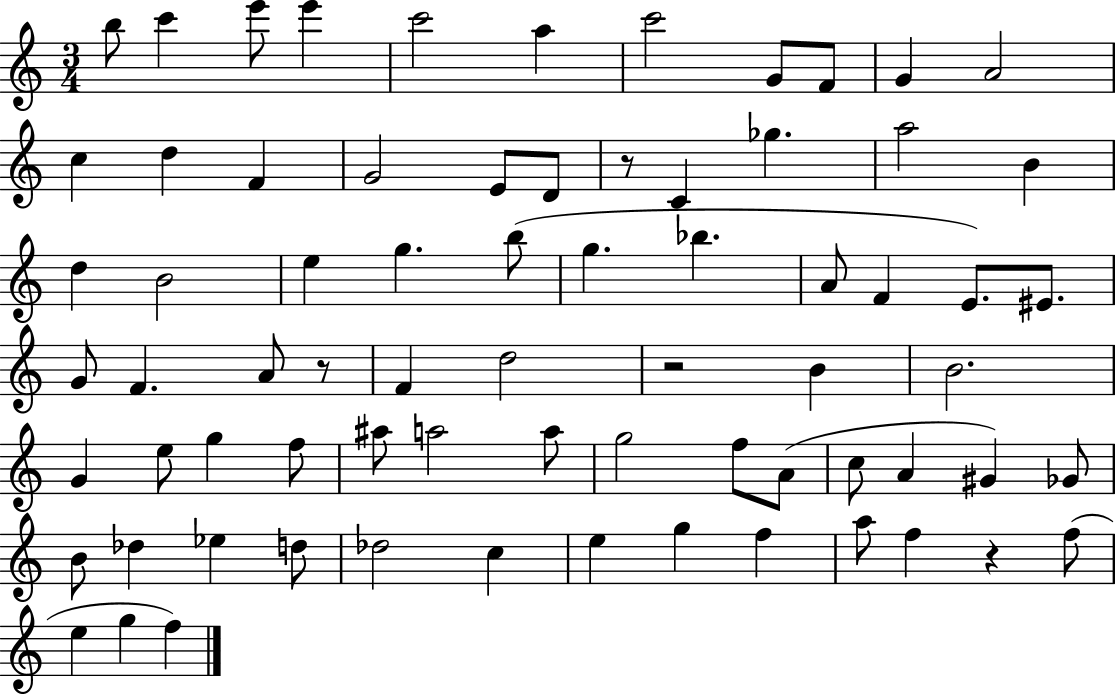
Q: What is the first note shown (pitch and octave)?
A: B5